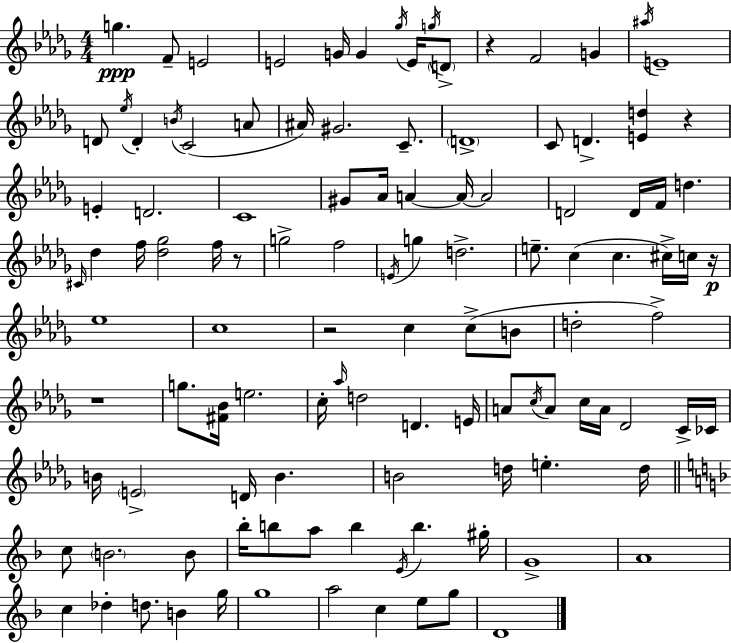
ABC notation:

X:1
T:
M:4/4
L:1/8
K:Bbm
!ppp!=g3 !tenuto!F =E4 | =E4 =G/2 =G2 {/_g/2} =E/2 {/=g/2} !accent!=D | z2 F4 =G2 | {/^a/2} !tenuto!=E8 |
=D {/e/2} .=D2 {/=B/2} (C4 =A | ^A/2) ^G6 !tenuto!C3/2 | !accent!=D8 | C !accent!=D3 [=E=d]2 z2 |
.=E2 =D6 | C8 | ^G A/2 =A2- =A/2- =A4 | =D4 =D/2 F/2 =d3 |
{^C/2} d2 f/2 [dg]4 f/2 z | !accent!=g4 f4 | {/=E/2} =g2 !accent!=d6 | !tenuto!=e3/2 (c2 c3 !accent!^c/2) =c/2 !p!z/2 |
e8 | c8 | z4 c2 (!accent!c =B | .=d4 !accent!f4) |
z8 | =g3/2 [^FB]/2 =e6 | .c/2 {a/2} =d4 =D3 =E/2 | =A {/c/2} =A c/2 =A/2 D4 !accent!C/2 _C/2 |
=B/2 !accent!=E4 =D/2 =B3 | =B4 =d/2 .=e3 =d/2 ||
K:Dm
c =B6 =B | .b/2 =b a =b2 {/E/2} =b3 .^g/2 | !accent!G8 | A8 |
c2 ._d2 =d3/2 =B2 g/2 | g8 | a4 c2 e g | D8 |]